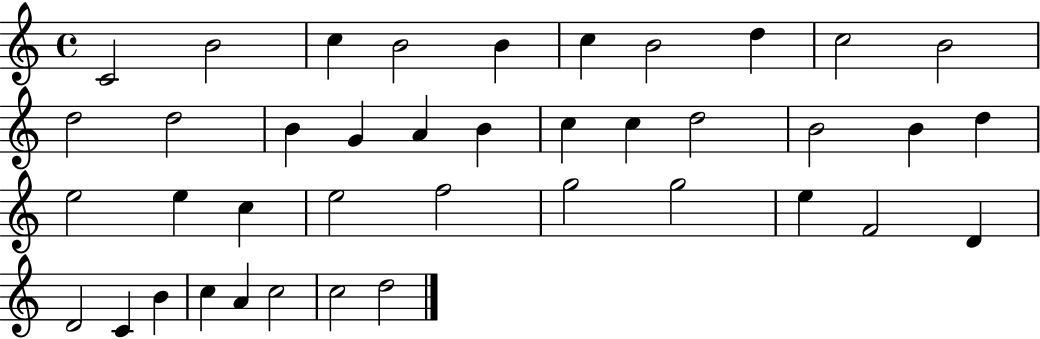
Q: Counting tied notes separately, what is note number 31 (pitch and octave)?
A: F4